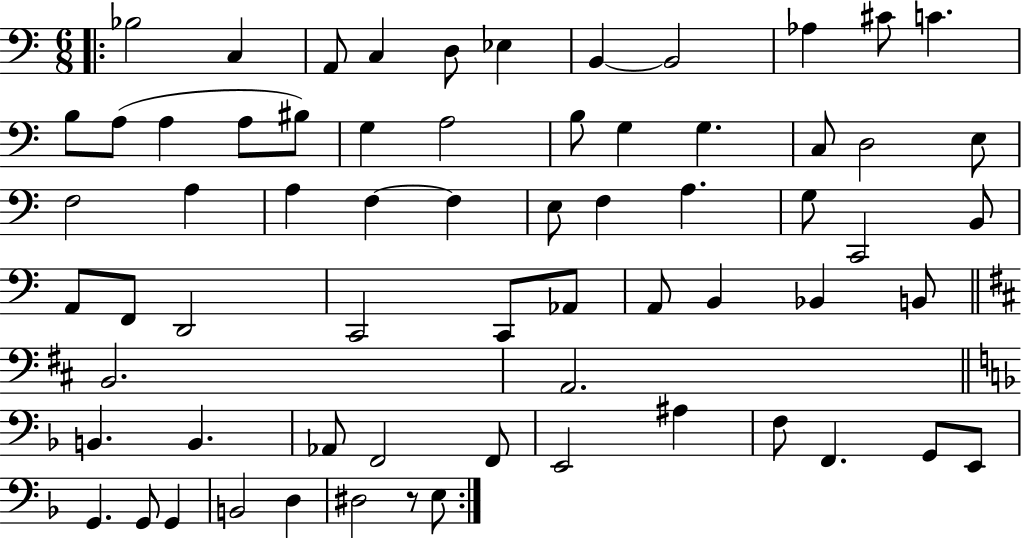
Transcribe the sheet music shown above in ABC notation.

X:1
T:
M:6/8
L:1/8
K:C clef=bass
|: _B,4 C,2 | A,, C,2 D, _E,2 | B,,2- B,,4 | _A,2 ^C =C3 |
B, (A, A,2 A, ^B,) | G,2 A,4 | B, G,2 G,3 | C, D,4 E, |
F,4 A,2 | A,2 F,2- F,2 | E, F,2 A,3 | G, C,,4 B,, |
A,, F,, D,,4 | C,,4 C,, _A,, | A,, B,,2 _B,,2 =B,, ||
K:D clef=bass
B,,6 | A,,6 ||
K:F clef=bass
=B,,3 =B,,3 | _A,, F,,4 F,, | E,,4 ^A,2 | F, F,,3 G,, E,, |
G,,3 G,, G,,2 | =B,,4 D,2 | ^D,4 z E, :|